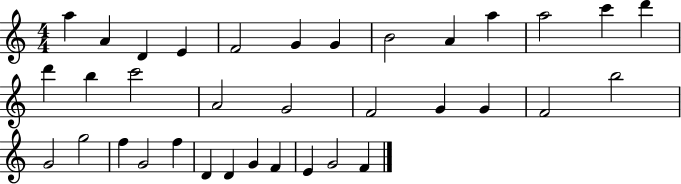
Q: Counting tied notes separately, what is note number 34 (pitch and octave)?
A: G4